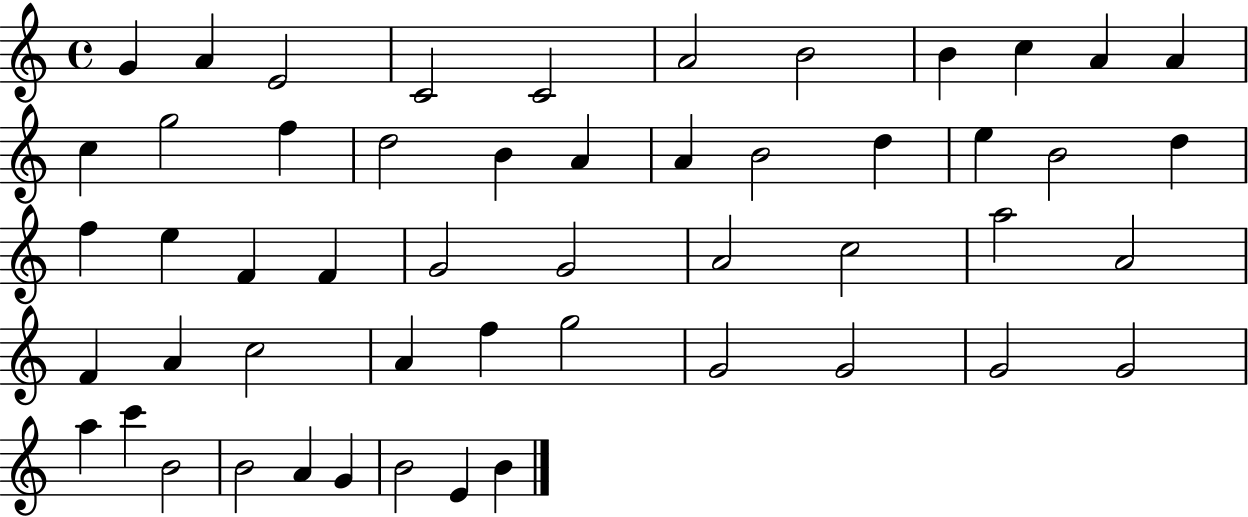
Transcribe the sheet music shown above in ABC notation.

X:1
T:
M:C
L:1/8
K:C
G2 A2 E4 | C4 C4 | A4 B4 | B2 c2 A2 A2 |
c2 g4 f2 | d4 B2 A2 | A2 B4 d2 | e2 B4 d2 |
f2 e2 F2 F2 | G4 G4 | A4 c4 | a4 A4 |
F2 A2 c4 | A2 f2 g4 | G4 G4 | G4 G4 |
a2 c'2 B4 | B4 A2 G2 | B4 E2 B2 |]